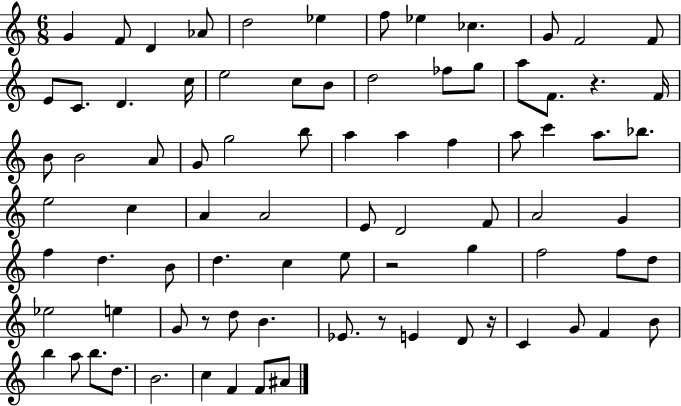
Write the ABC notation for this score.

X:1
T:
M:6/8
L:1/8
K:C
G2 F D2 _A | d4 _e2 | f _e2 _c3 | G F4 F |
E C3/2 D3 c/2 | e4 c B | d4 _f g | a F3/2 z3 F/2 |
B B4 A | G g4 b | a2 a2 f2 | a c'2 a3/2 _b3/2 |
e4 c2 | A2 A4 | E D4 F | A4 G2 |
f2 d3 B | d3 c2 e | z4 g2 | f4 f d |
_e4 =e2 | G z d B3 | _E3/2 z =E2 D z/2 | C2 G F2 B |
b2 a b3/2 d3/2 | B6 | c2 F2 F ^A |]